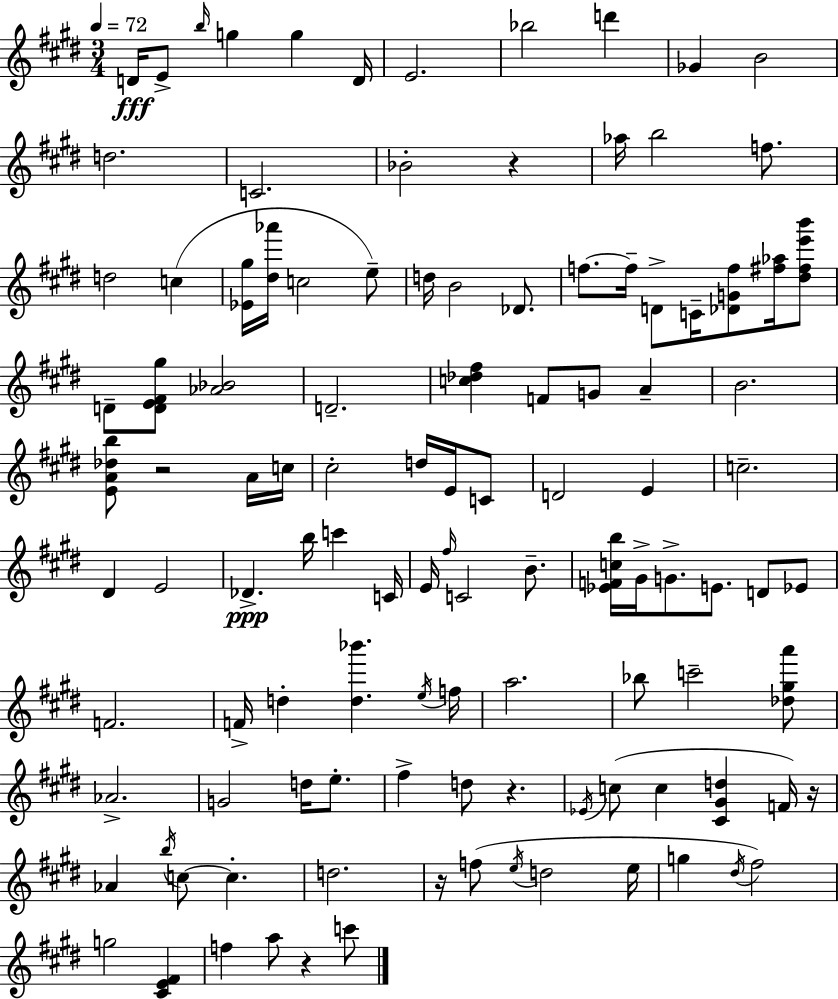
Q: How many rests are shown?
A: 6